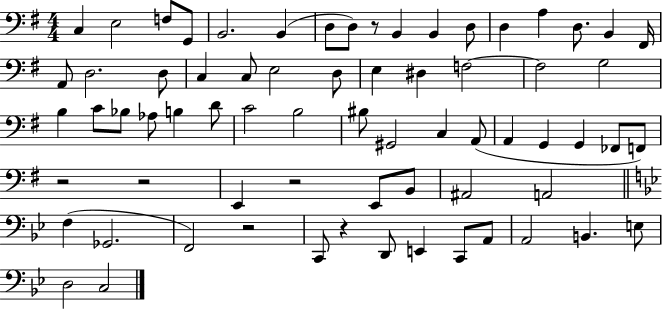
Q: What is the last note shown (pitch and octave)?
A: C3